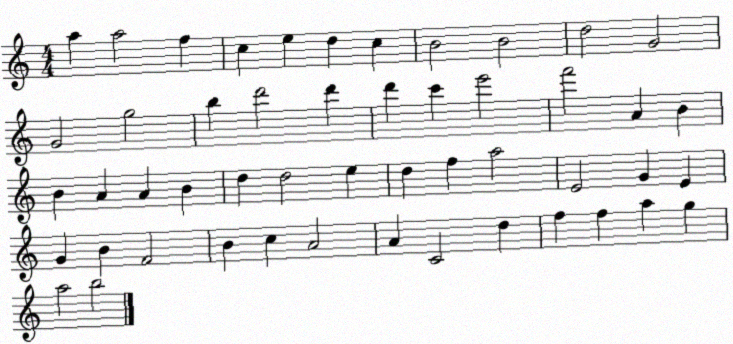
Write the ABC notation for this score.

X:1
T:
M:4/4
L:1/8
K:C
a2 a4 f2 | c2 e2 d2 c2 | B4 B4 | d4 G4 |
G4 g4 | b2 d'4 d'2 | d'2 c'2 e'4 | f'4 A2 B2 |
B2 A2 A2 B2 | d2 d4 e2 | d2 f2 a4 | E4 G2 E2 |
G2 B2 F4 | B2 c2 A4 | A2 C4 d2 | f2 f2 a2 g2 |
a4 b4 |]